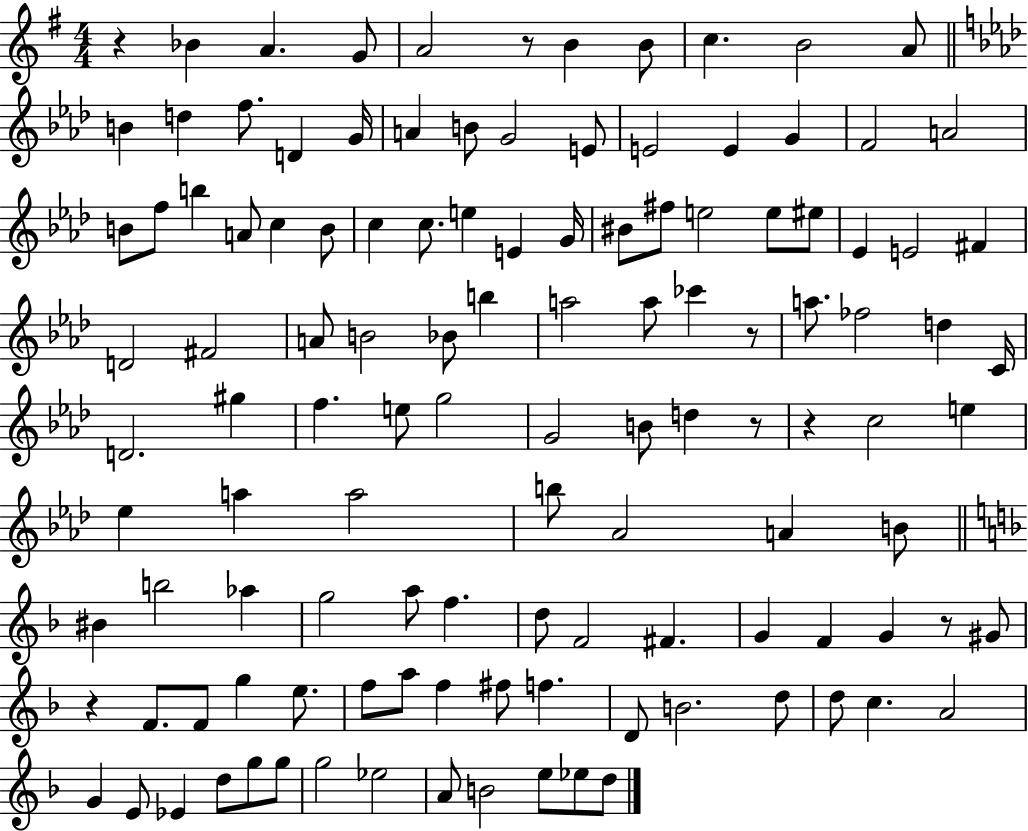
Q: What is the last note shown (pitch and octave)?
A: D5